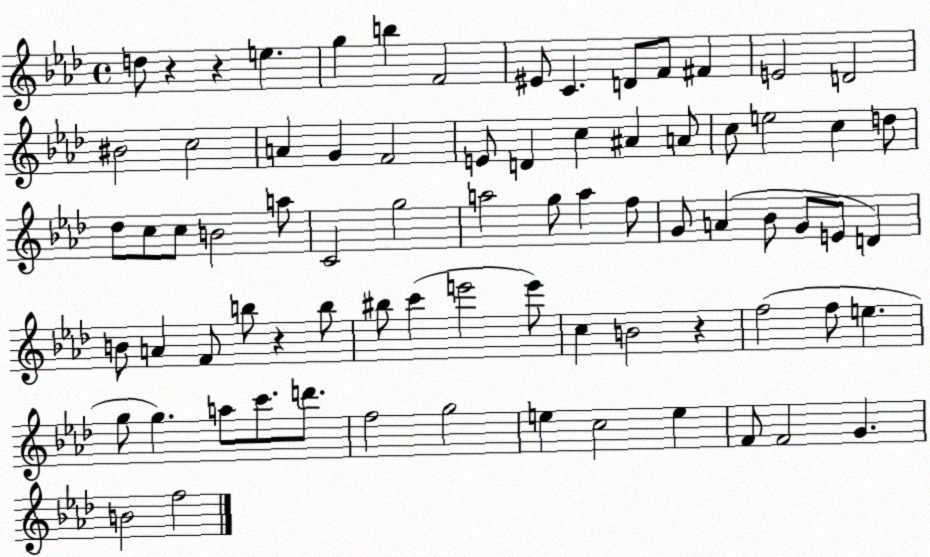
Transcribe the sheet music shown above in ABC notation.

X:1
T:
M:C
L:1/8
K:Ab
=d z2 z2 =e3 | g2 =b2 F4 | ^E C3 =D F ^F2 | =E4 =D4 |
^B4 c4 | =A2 G2 F4 | =E =D2 c2 ^A2 =A | c =e4 c2 =d |
d c c =B4 =a | C4 g4 | =a4 g =a2 f | G (=A2 B G =E =D2) |
=B =A2 F =b z2 =b | ^b (c'2 =e'4 =e') | c2 =B4 z2 | (f4 f =e3 |
g g3) =a c'3/2 =d'3/2 | f4 g4 | =e2 c4 =e2 | F F4 G3 |
=B4 f4 |]